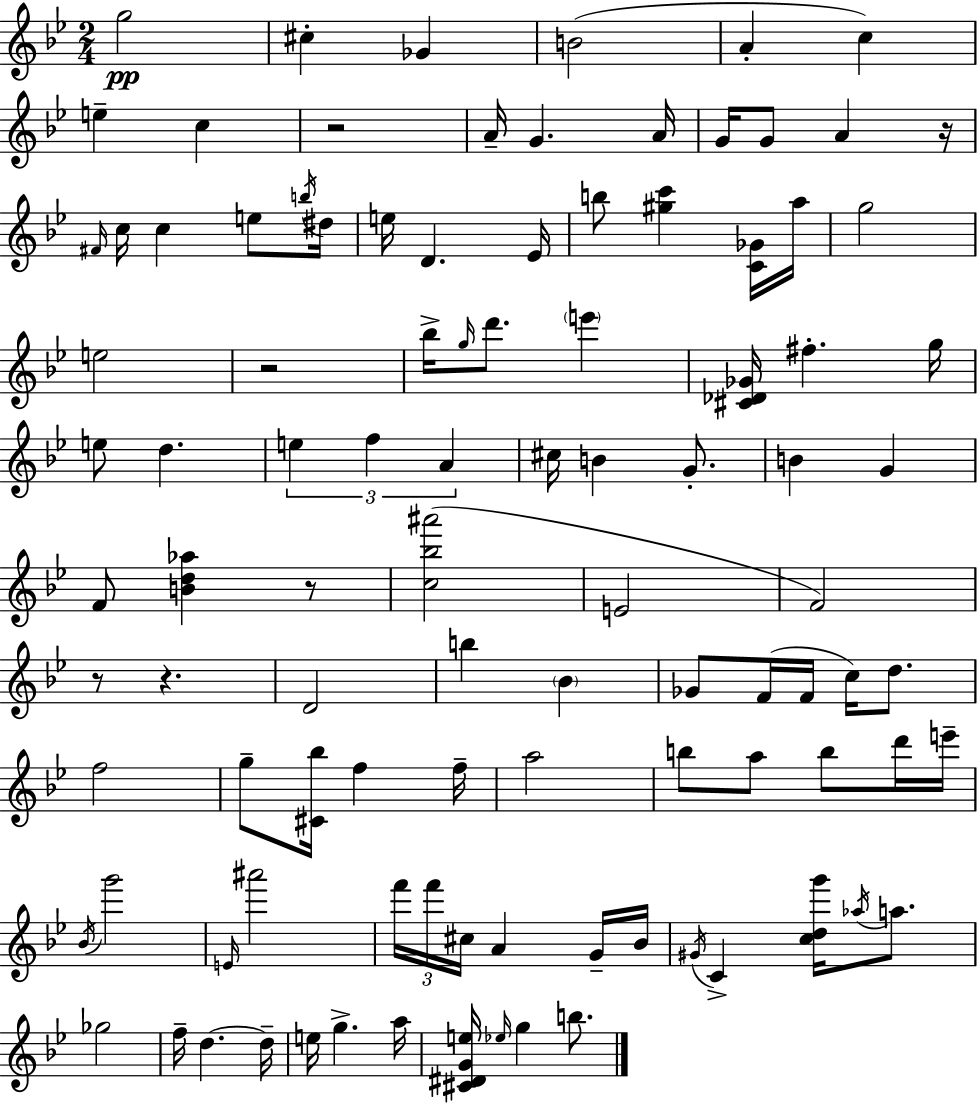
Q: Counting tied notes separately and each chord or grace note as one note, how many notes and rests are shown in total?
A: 102